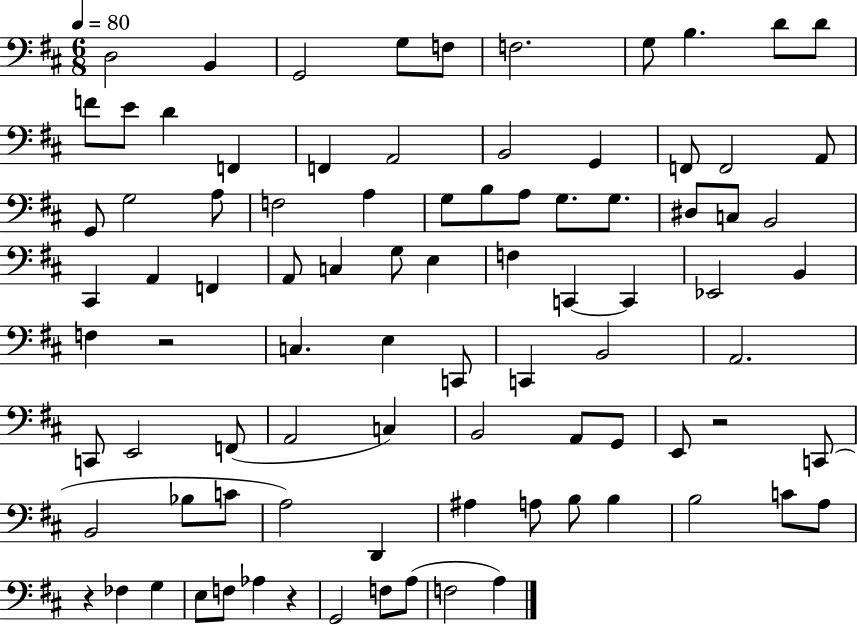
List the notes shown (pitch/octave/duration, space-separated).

D3/h B2/q G2/h G3/e F3/e F3/h. G3/e B3/q. D4/e D4/e F4/e E4/e D4/q F2/q F2/q A2/h B2/h G2/q F2/e F2/h A2/e G2/e G3/h A3/e F3/h A3/q G3/e B3/e A3/e G3/e. G3/e. D#3/e C3/e B2/h C#2/q A2/q F2/q A2/e C3/q G3/e E3/q F3/q C2/q C2/q Eb2/h B2/q F3/q R/h C3/q. E3/q C2/e C2/q B2/h A2/h. C2/e E2/h F2/e A2/h C3/q B2/h A2/e G2/e E2/e R/h C2/e B2/h Bb3/e C4/e A3/h D2/q A#3/q A3/e B3/e B3/q B3/h C4/e A3/e R/q Fb3/q G3/q E3/e F3/e Ab3/q R/q G2/h F3/e A3/e F3/h A3/q